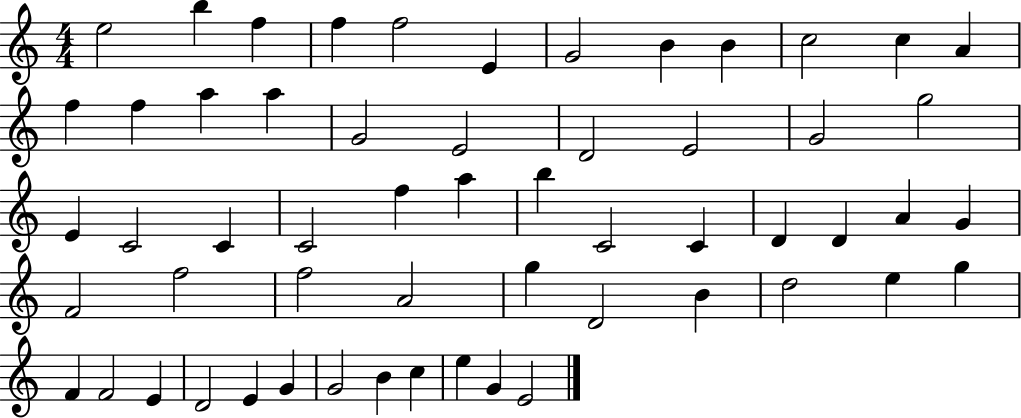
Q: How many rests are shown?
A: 0